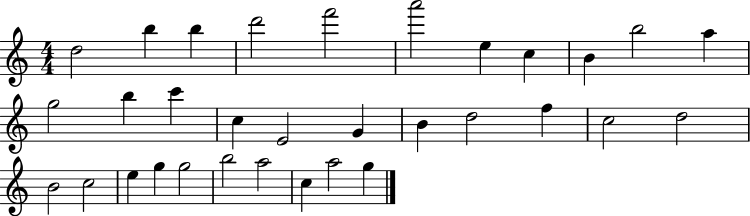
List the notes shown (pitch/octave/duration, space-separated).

D5/h B5/q B5/q D6/h F6/h A6/h E5/q C5/q B4/q B5/h A5/q G5/h B5/q C6/q C5/q E4/h G4/q B4/q D5/h F5/q C5/h D5/h B4/h C5/h E5/q G5/q G5/h B5/h A5/h C5/q A5/h G5/q